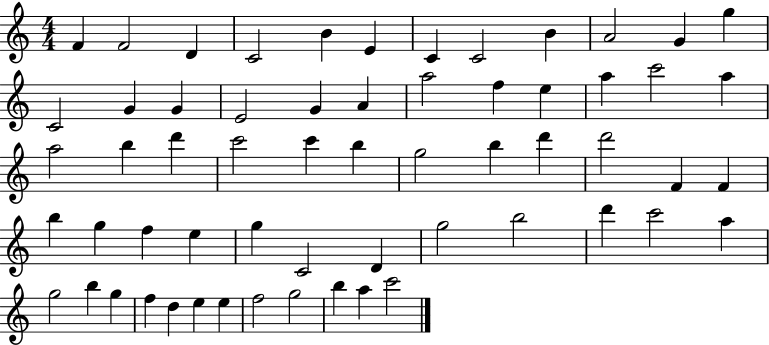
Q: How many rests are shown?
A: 0